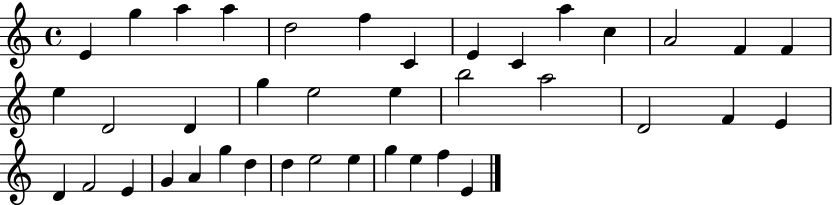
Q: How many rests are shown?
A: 0